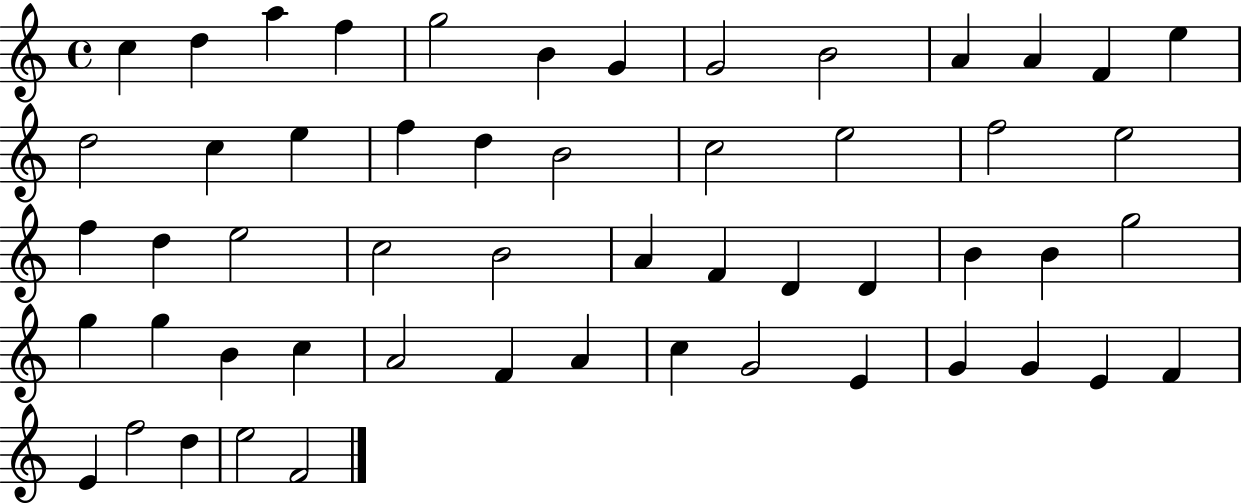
X:1
T:
M:C
L:1/8
K:C
c2 d2 a2 f2 | g4 B2 G2 | G4 B4 | A2 A2 F2 e2 |
d4 c2 e2 | f2 d2 B4 | c4 e4 | f4 e4 |
f2 d2 e4 | c4 B4 | A2 F2 D2 D2 | B2 B2 g4 |
g2 g2 B2 c2 | A4 F2 A2 | c2 G4 E2 | G2 G2 E2 F2 |
E2 f4 d2 | e4 F4 |]